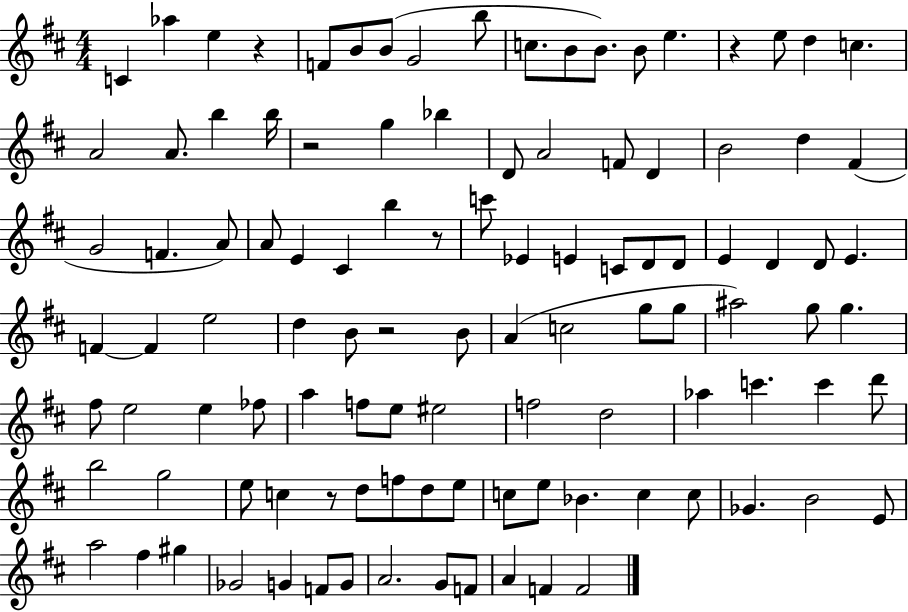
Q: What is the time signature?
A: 4/4